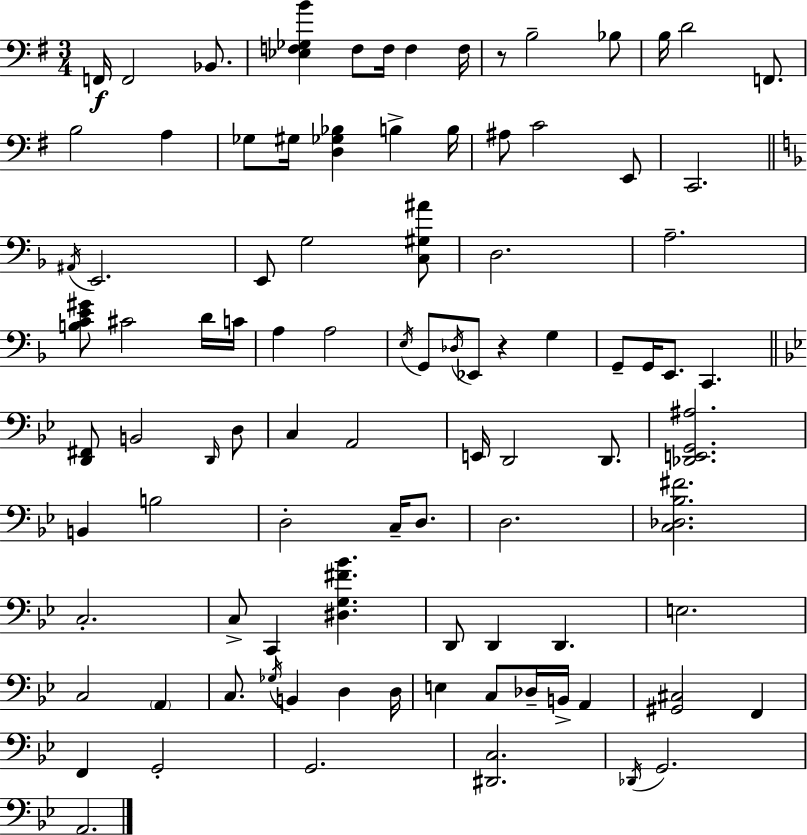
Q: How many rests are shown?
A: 2